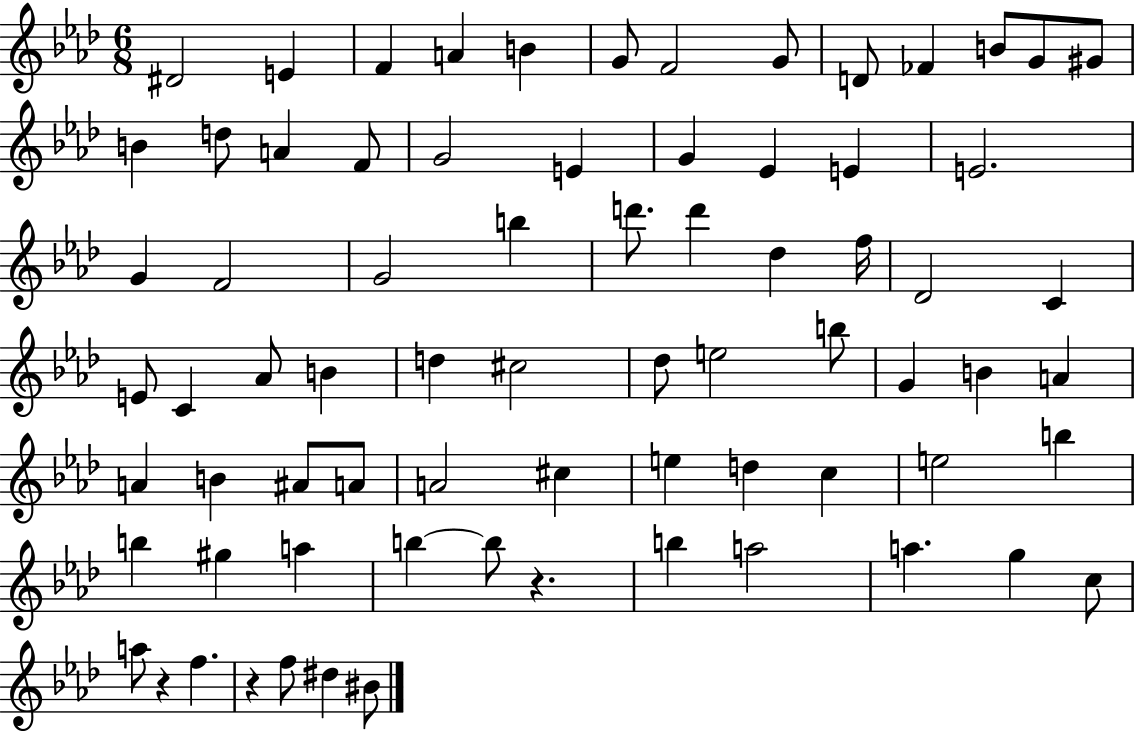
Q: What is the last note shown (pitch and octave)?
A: B#4